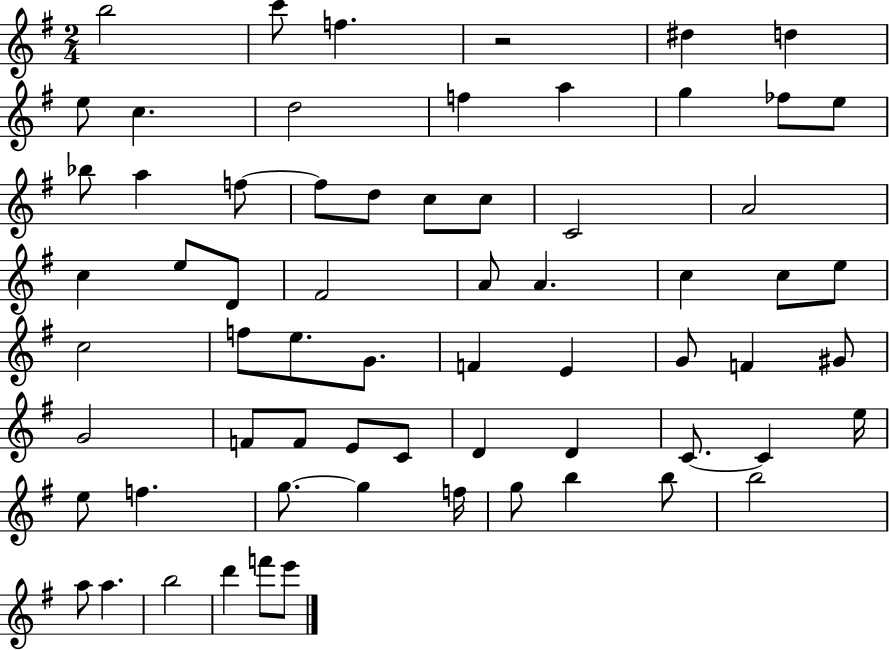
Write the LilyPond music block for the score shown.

{
  \clef treble
  \numericTimeSignature
  \time 2/4
  \key g \major
  b''2 | c'''8 f''4. | r2 | dis''4 d''4 | \break e''8 c''4. | d''2 | f''4 a''4 | g''4 fes''8 e''8 | \break bes''8 a''4 f''8~ | f''8 d''8 c''8 c''8 | c'2 | a'2 | \break c''4 e''8 d'8 | fis'2 | a'8 a'4. | c''4 c''8 e''8 | \break c''2 | f''8 e''8. g'8. | f'4 e'4 | g'8 f'4 gis'8 | \break g'2 | f'8 f'8 e'8 c'8 | d'4 d'4 | c'8.~ c'4 e''16 | \break e''8 f''4. | g''8.~ g''4 f''16 | g''8 b''4 b''8 | b''2 | \break a''8 a''4. | b''2 | d'''4 f'''8 e'''8 | \bar "|."
}